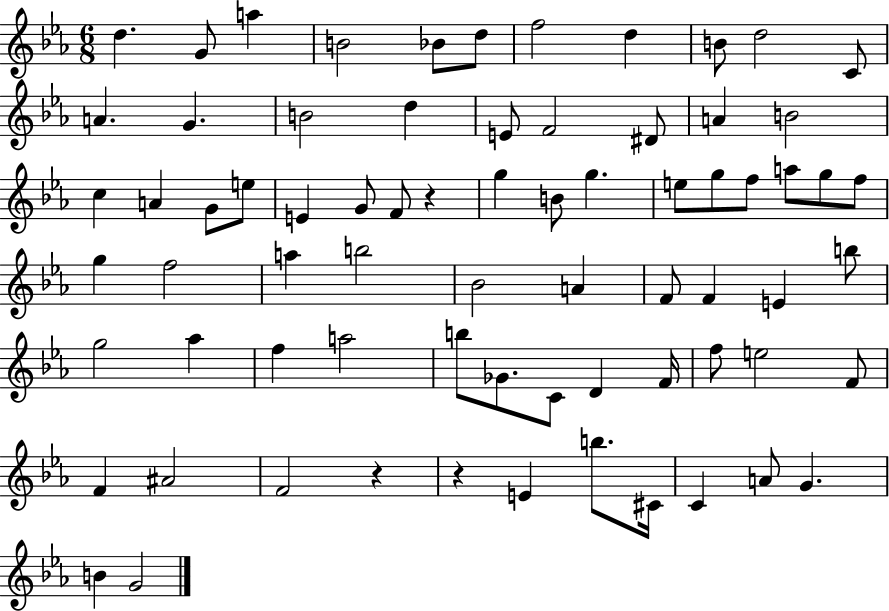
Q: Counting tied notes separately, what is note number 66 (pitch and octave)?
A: A4